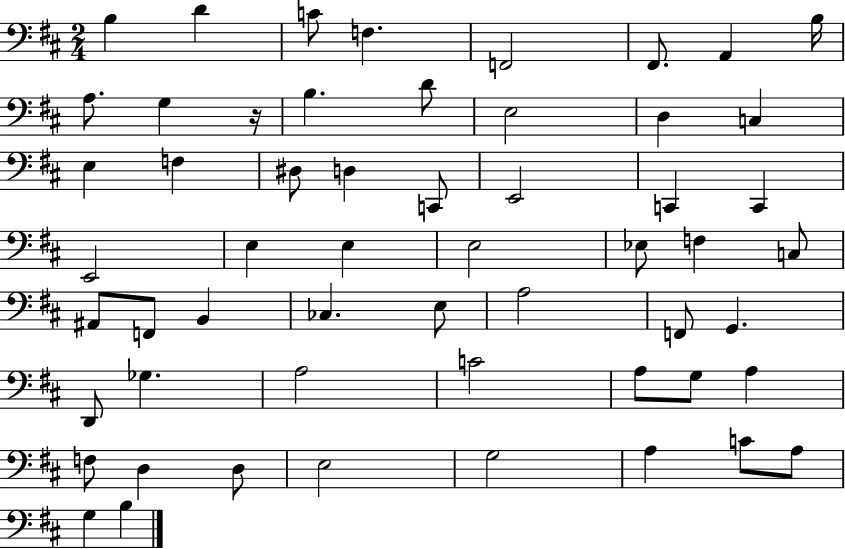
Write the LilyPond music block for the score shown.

{
  \clef bass
  \numericTimeSignature
  \time 2/4
  \key d \major
  b4 d'4 | c'8 f4. | f,2 | fis,8. a,4 b16 | \break a8. g4 r16 | b4. d'8 | e2 | d4 c4 | \break e4 f4 | dis8 d4 c,8 | e,2 | c,4 c,4 | \break e,2 | e4 e4 | e2 | ees8 f4 c8 | \break ais,8 f,8 b,4 | ces4. e8 | a2 | f,8 g,4. | \break d,8 ges4. | a2 | c'2 | a8 g8 a4 | \break f8 d4 d8 | e2 | g2 | a4 c'8 a8 | \break g4 b4 | \bar "|."
}